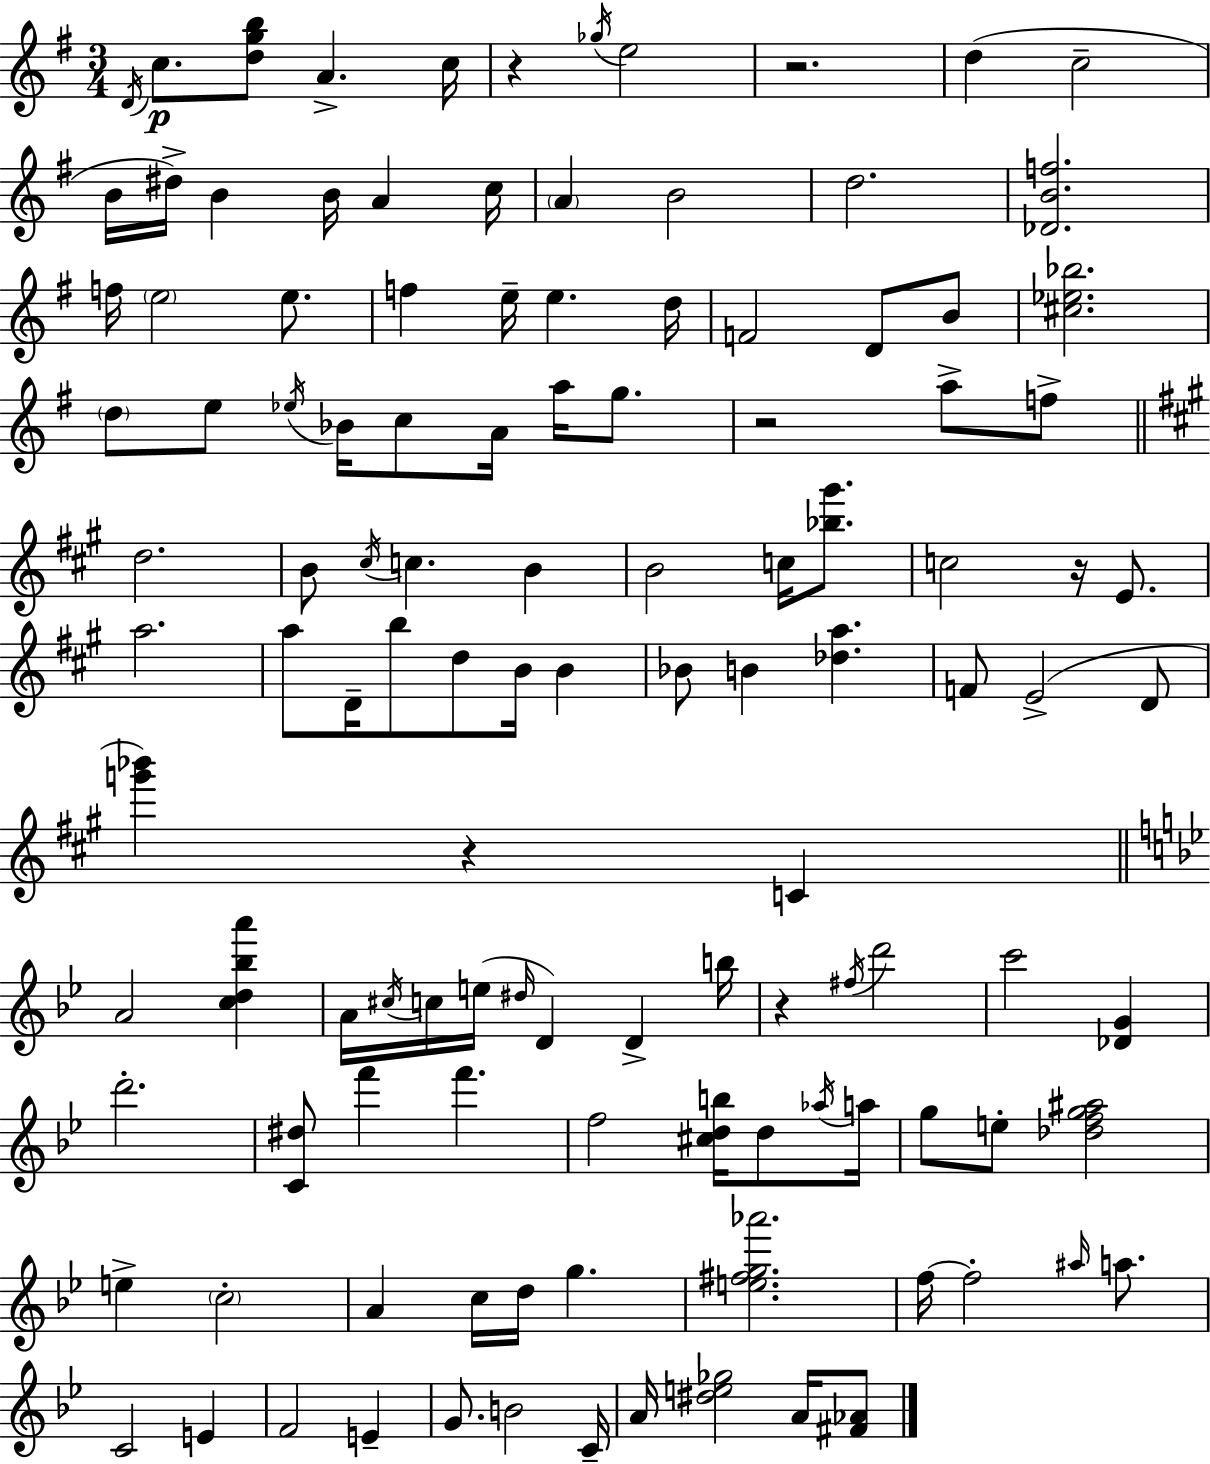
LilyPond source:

{
  \clef treble
  \numericTimeSignature
  \time 3/4
  \key g \major
  \acciaccatura { d'16 }\p c''8. <d'' g'' b''>8 a'4.-> c''16 | r4 \acciaccatura { ges''16 } e''2 | r2. | d''4( c''2-- | \break b'16 dis''16->) b'4 b'16 a'4 c''16 | \parenthesize a'4 b'2 | d''2. | <des' b' f''>2. | \break f''16 \parenthesize e''2 e''8. | f''4 e''16-- e''4. d''16 | f'2 d'8 b'8 | <cis'' ees'' bes''>2. | \break \parenthesize d''8 e''8 \acciaccatura { ees''16 } bes'16 c''8 a'16 a''16 g''8. | r2 a''8-> f''8-> | \bar "||" \break \key a \major d''2. | b'8 \acciaccatura { cis''16 } c''4. b'4 | b'2 c''16 <bes'' gis'''>8. | c''2 r16 e'8. | \break a''2. | a''8 d'16-- b''8 d''8 b'16 b'4 | bes'8 b'4 <des'' a''>4. | f'8 e'2->( d'8 | \break <g''' bes'''>4) r4 c'4 | \bar "||" \break \key bes \major a'2 <c'' d'' bes'' a'''>4 | a'16 \acciaccatura { cis''16 } c''16 e''16( \grace { dis''16 } d'4) d'4-> b''16 | r4 \acciaccatura { fis''16 } d'''2 | c'''2 <des' g'>4 | \break d'''2.-. | <c' dis''>8 f'''4 f'''4. | f''2 <cis'' d'' b''>16 d''8 \acciaccatura { aes''16 } a''16 | g''8 e''8-. <des'' f'' g'' ais''>2 | \break e''4-> \parenthesize c''2-. | a'4 c''16 d''16 g''4. | <e'' fis'' g'' aes'''>2. | f''16~ f''2-. \grace { ais''16 } a''8. | \break c'2 e'4 | f'2 e'4-- | g'8. b'2 c'16-- | a'16 <dis'' e'' ges''>2 a'16 <fis' aes'>8 | \break \bar "|."
}